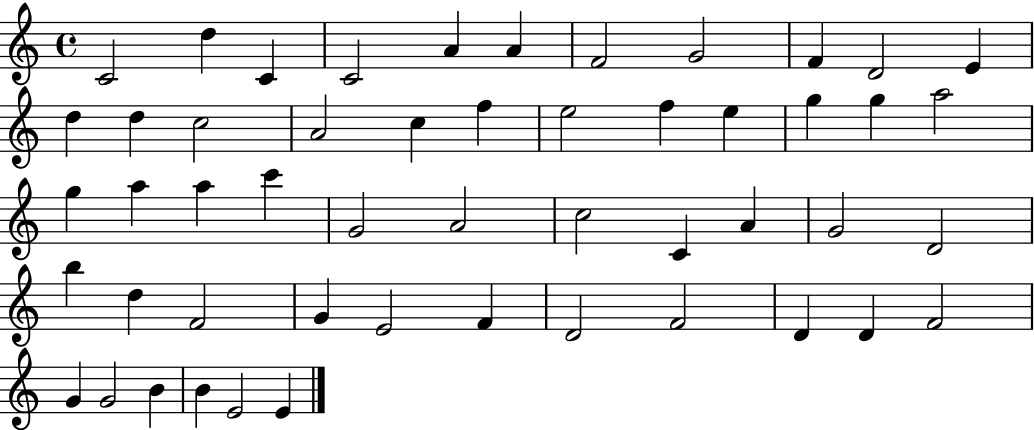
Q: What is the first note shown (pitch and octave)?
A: C4